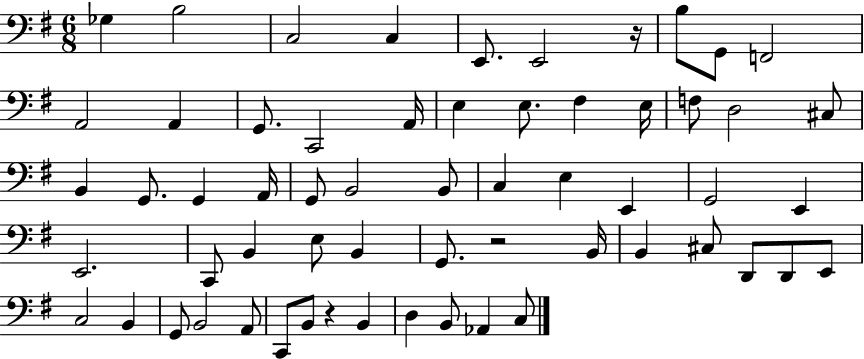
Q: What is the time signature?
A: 6/8